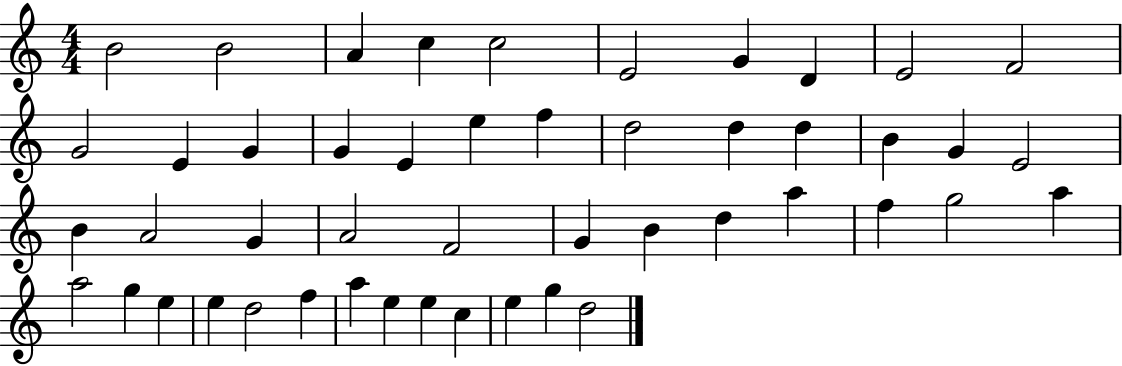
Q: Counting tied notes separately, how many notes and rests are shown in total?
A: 48